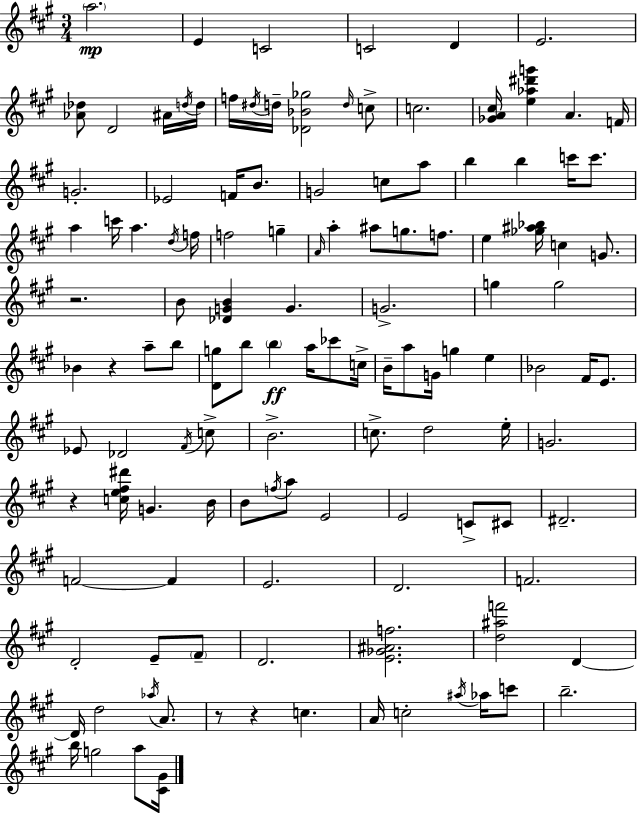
X:1
T:
M:3/4
L:1/8
K:A
!mp!a6 | E2 =C4 | =C4 D2 | E6 |
[_A_d] =D4 ^A/2 {/=d/2} =d/2 | =f/2 {/^d/2} !tenuto!=d/2 [_D_B_g]4 {=d/2} !accent!=c | =c6 | [_GAc]/2 [e_a^d'=g']2 =A3 =F/2 |
.=G6 | _E4 =F/2 B3/2 | =G4 =c a | b2 b2 =c'/2 =c'3/2 |
a2 =c'/2 a3 {/d/2} =f/2 | =f4 !tenuto!=g2 | {A/2} .a2 ^a =g3/2 =f3/2 | e2 [_g^a_b]/2 =c2 =G3/2 |
z6 | B [_D=GB]2 =G3 | !accent!=G6 | =g2 =g4 |
_B2 z2 !tenuto!a =b | [D=g] b !ff!b2 a/2 _c' !accent!=c/2 | !tenuto!B/2 a =G/2 =g2 e2 | _B4 F/2 E3/2 |
_E _D4 {/F/2} !accent!=c | !accent!B6 | !accent!=c3/2 d4 .e/2 | =G6 |
z2 [=cef^d']/2 =G3 B/2 | B {/=f/2} a E4 | E4 !accent!=C ^C | !tenuto!^D6 |
=F4- =F2 | E6 | D6 | =F6 |
.D4 !tenuto!E !tenuto!F | D6 | [E_G^A=f]6 | [d^a=f']4 D2- |
D/2 d4 {/_a/2} =A3/2 | z z2 =c3 | A/2 .=c4 {/^a/2} _a/2 =c' | !tenuto!b6 |
b/2 =g4 a [C^G]/2 |]